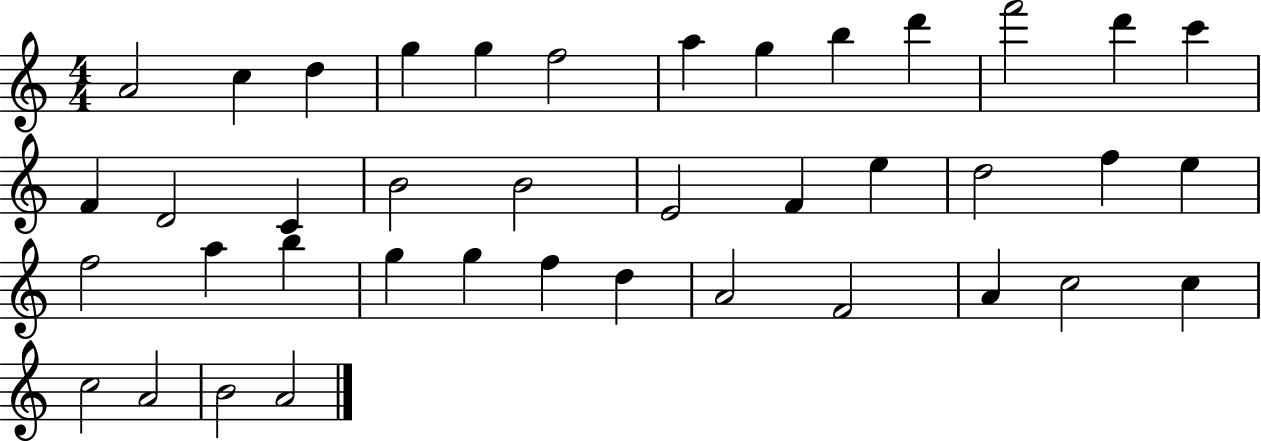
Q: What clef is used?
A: treble